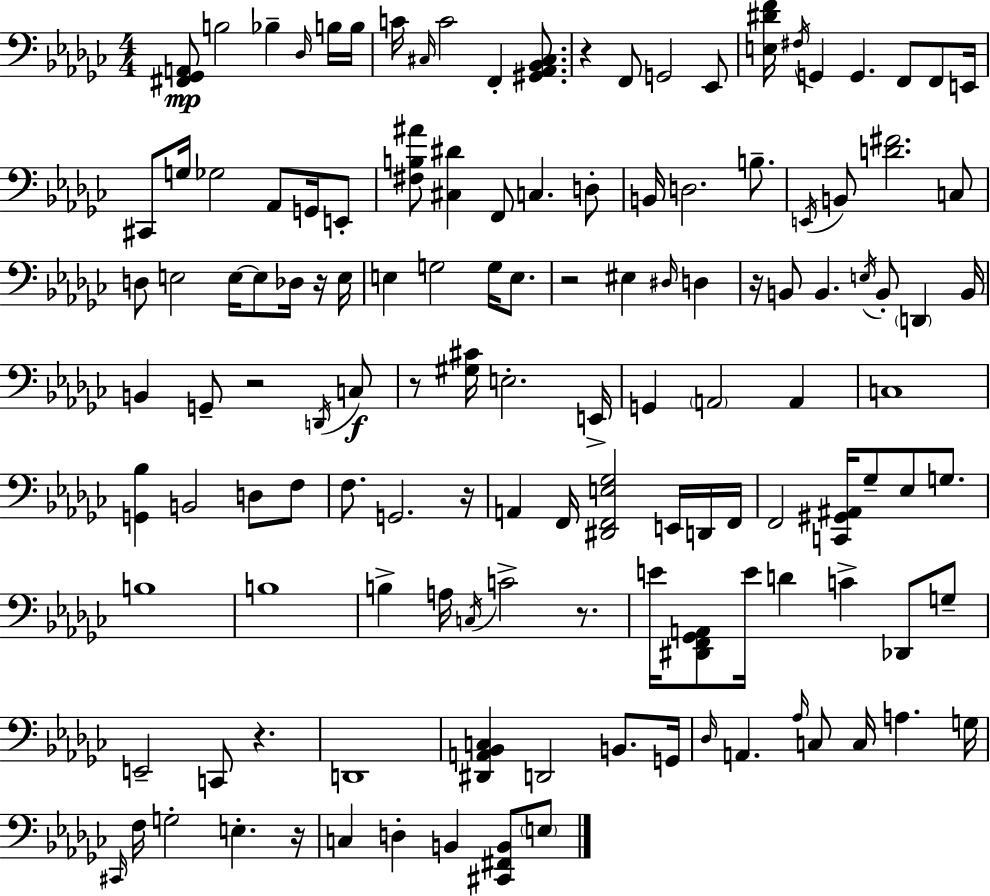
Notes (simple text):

[F#2,Gb2,A2]/e B3/h Bb3/q {Db3/s} B3/s B3/s C4/s {C#3/s} C4/h F2/q [G#2,Ab2,Bb2,C#3]/e. R/q F2/e G2/h Eb2/e [E3,D#4,F4]/s {F#3/s} G2/q G2/q. F2/e F2/e E2/s C#2/e G3/s Gb3/h Ab2/e G2/s E2/e [F#3,B3,A#4]/e [C#3,D#4]/q F2/e C3/q. D3/e B2/s D3/h. B3/e. {E2/s} B2/e [D4,F#4]/h. C3/e D3/e E3/h E3/s E3/e Db3/s R/s E3/s E3/q G3/h G3/s E3/e. R/h E#3/q {D#3/s} D3/q R/s B2/e B2/q. {E3/s} B2/e D2/q B2/s B2/q G2/e R/h {D2/s} C3/e R/e [G#3,C#4]/s E3/h. E2/s G2/q A2/h A2/q C3/w [G2,Bb3]/q B2/h D3/e F3/e F3/e. G2/h. R/s A2/q F2/s [D#2,F2,E3,Gb3]/h E2/s D2/s F2/s F2/h [C2,G#2,A#2]/s Gb3/e Eb3/e G3/e. B3/w B3/w B3/q A3/s {C3/s} C4/h R/e. E4/s [D#2,F2,Gb2,A2]/e E4/s D4/q C4/q Db2/e G3/e E2/h C2/e R/q. D2/w [D#2,A2,Bb2,C3]/q D2/h B2/e. G2/s {Db3/s} A2/q. {Ab3/s} C3/e C3/s A3/q. G3/s {C#2/s} F3/s G3/h E3/q. R/s C3/q D3/q B2/q [C#2,F#2,B2]/e E3/e